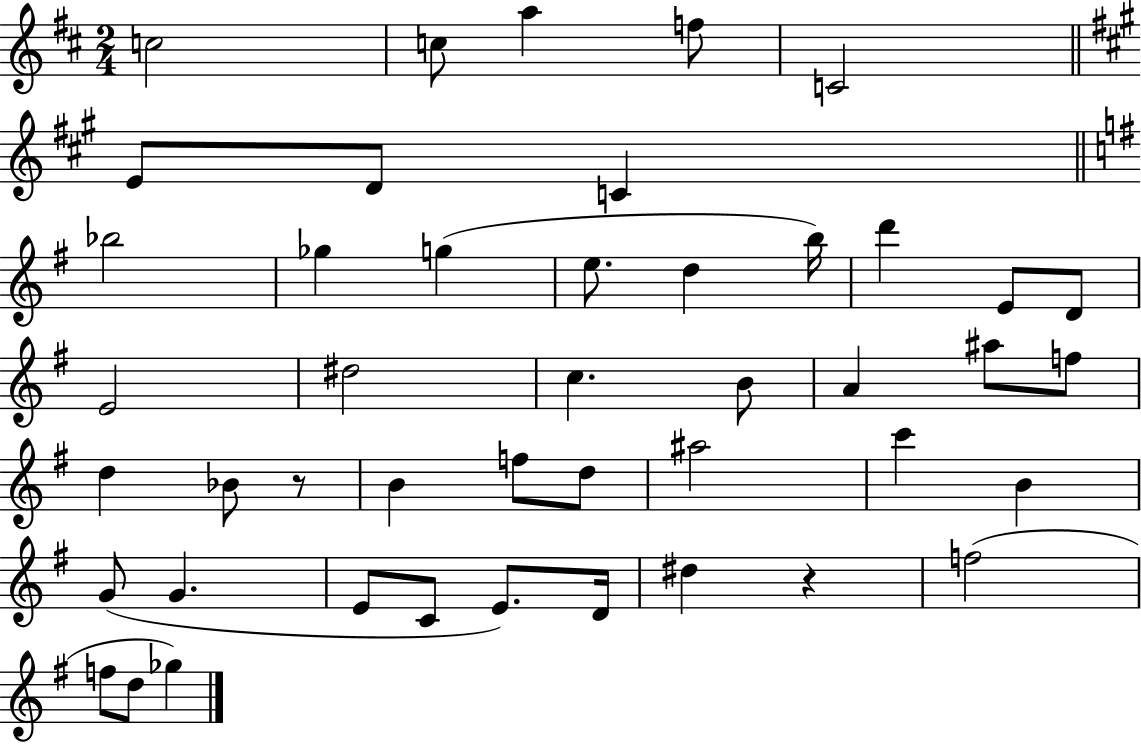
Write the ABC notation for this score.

X:1
T:
M:2/4
L:1/8
K:D
=c4 | =c a2 =f | =C4 ||
K:A
E D =C2 ||
K:G
_b4 | _g2 (=g2 | e3/2 d2 b/2) | d'2 E D |
E4 | ^d4 | c3 B | A2 ^a =f |
d2 _B z | B2 =f d | ^a4 | c'2 B2 |
(G G3 | E C E3/2) D/2 | ^d2 z2 | (=f4 |
=f d _g2) |]